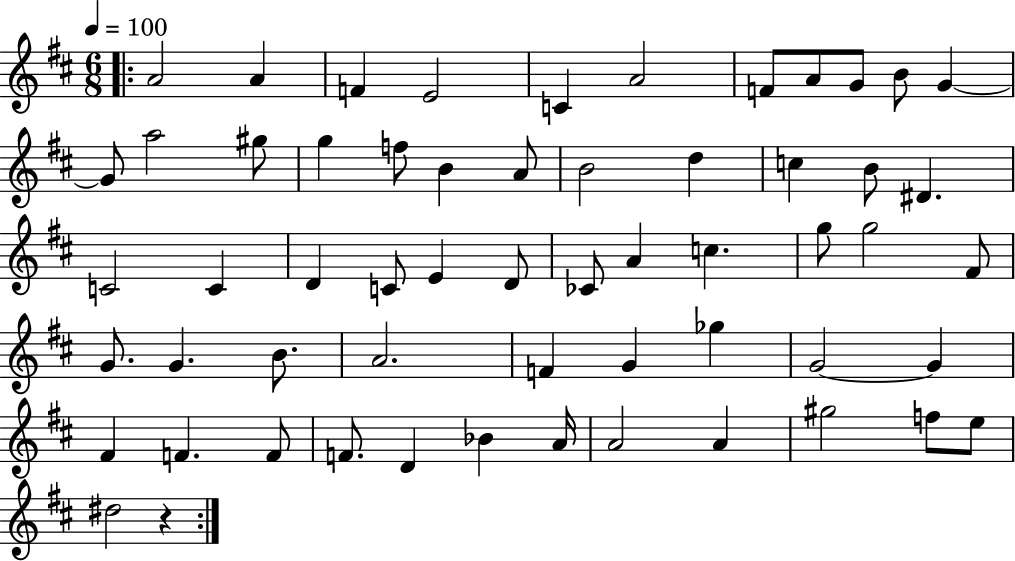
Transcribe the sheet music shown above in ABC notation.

X:1
T:
M:6/8
L:1/8
Q:1/4=100
K:D
|: A4 A2 | =F2 E4 | =C2 A4 | =F A G B G2- |
G a4 ^g | g2 =f B2 A | B4 d2 | =c2 B ^D3 |
=C4 =C2 | D2 =C E2 D | _C A2 =c3 | g g4 F |
G3/2 G3 B3/2 | A6 | =F2 G2 _g2 | G4- G2 |
F2 =F3 =F | =F3/2 D2 _B2 A/2 | A4 A2 | ^g4 =f e |
^d4 z2 :|